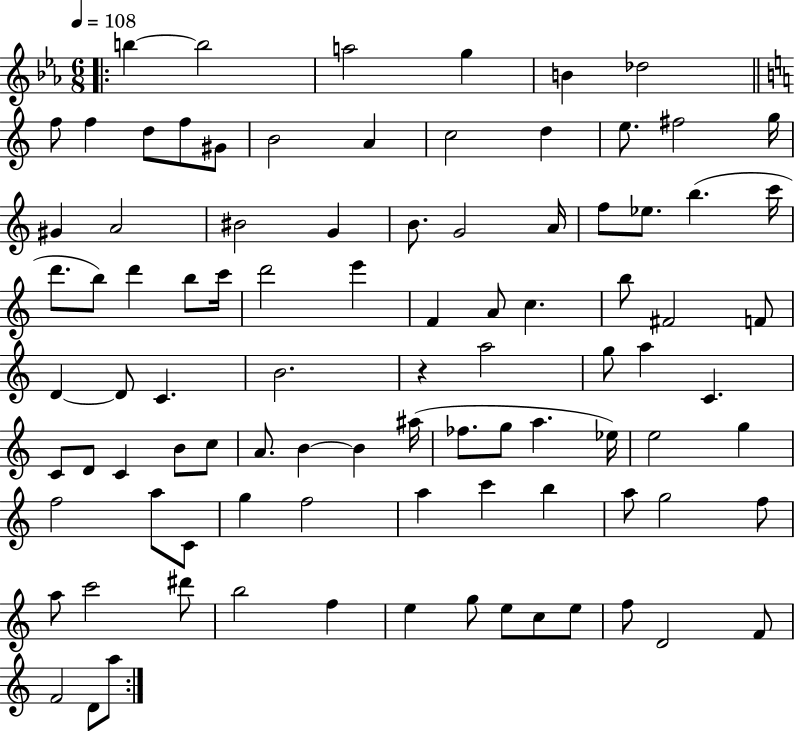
{
  \clef treble
  \numericTimeSignature
  \time 6/8
  \key ees \major
  \tempo 4 = 108
  \repeat volta 2 { \bar ".|:" b''4~ b''2 | a''2 g''4 | b'4 des''2 | \bar "||" \break \key c \major f''8 f''4 d''8 f''8 gis'8 | b'2 a'4 | c''2 d''4 | e''8. fis''2 g''16 | \break gis'4 a'2 | bis'2 g'4 | b'8. g'2 a'16 | f''8 ees''8. b''4.( c'''16 | \break d'''8. b''8) d'''4 b''8 c'''16 | d'''2 e'''4 | f'4 a'8 c''4. | b''8 fis'2 f'8 | \break d'4~ d'8 c'4. | b'2. | r4 a''2 | g''8 a''4 c'4. | \break c'8 d'8 c'4 b'8 c''8 | a'8. b'4~ b'4 ais''16( | fes''8. g''8 a''4. ees''16) | e''2 g''4 | \break f''2 a''8 c'8 | g''4 f''2 | a''4 c'''4 b''4 | a''8 g''2 f''8 | \break a''8 c'''2 dis'''8 | b''2 f''4 | e''4 g''8 e''8 c''8 e''8 | f''8 d'2 f'8 | \break f'2 d'8 a''8 | }
}